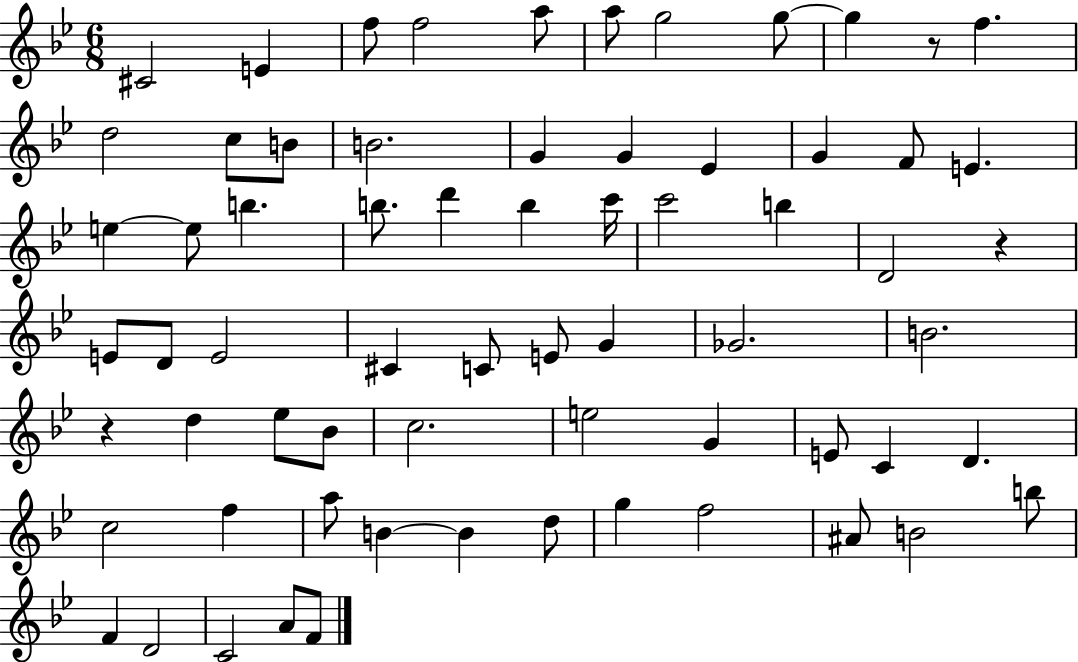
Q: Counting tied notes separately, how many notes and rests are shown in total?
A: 67